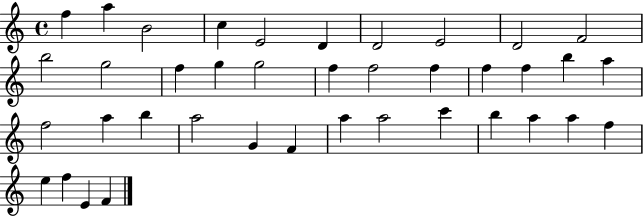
F5/q A5/q B4/h C5/q E4/h D4/q D4/h E4/h D4/h F4/h B5/h G5/h F5/q G5/q G5/h F5/q F5/h F5/q F5/q F5/q B5/q A5/q F5/h A5/q B5/q A5/h G4/q F4/q A5/q A5/h C6/q B5/q A5/q A5/q F5/q E5/q F5/q E4/q F4/q